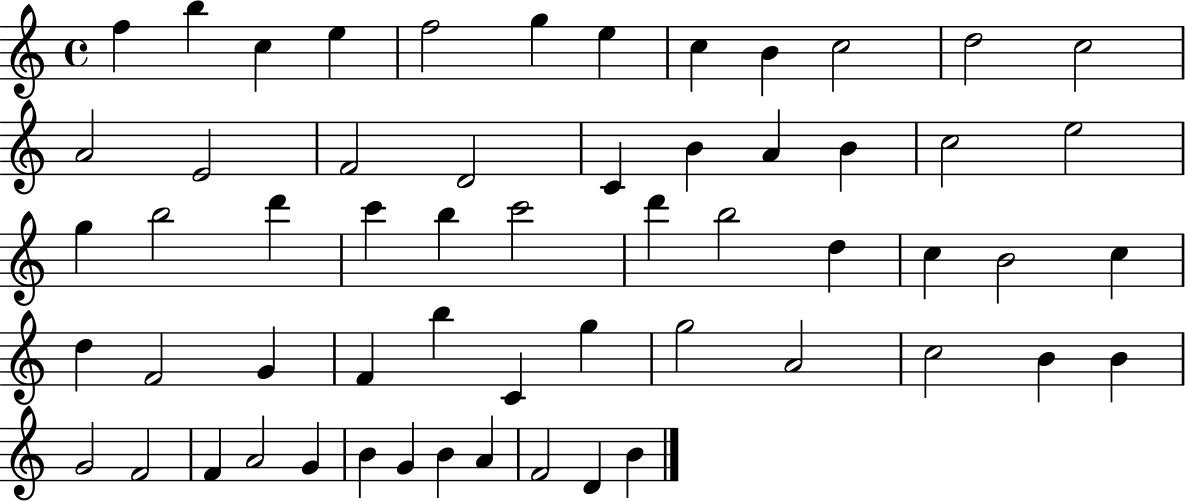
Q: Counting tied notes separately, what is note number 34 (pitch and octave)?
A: C5